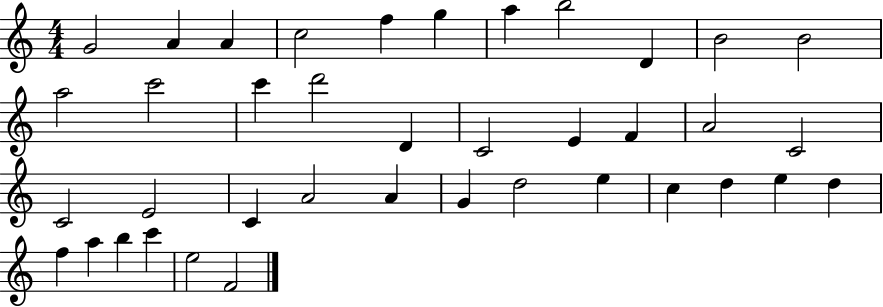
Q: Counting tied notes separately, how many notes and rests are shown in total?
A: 39